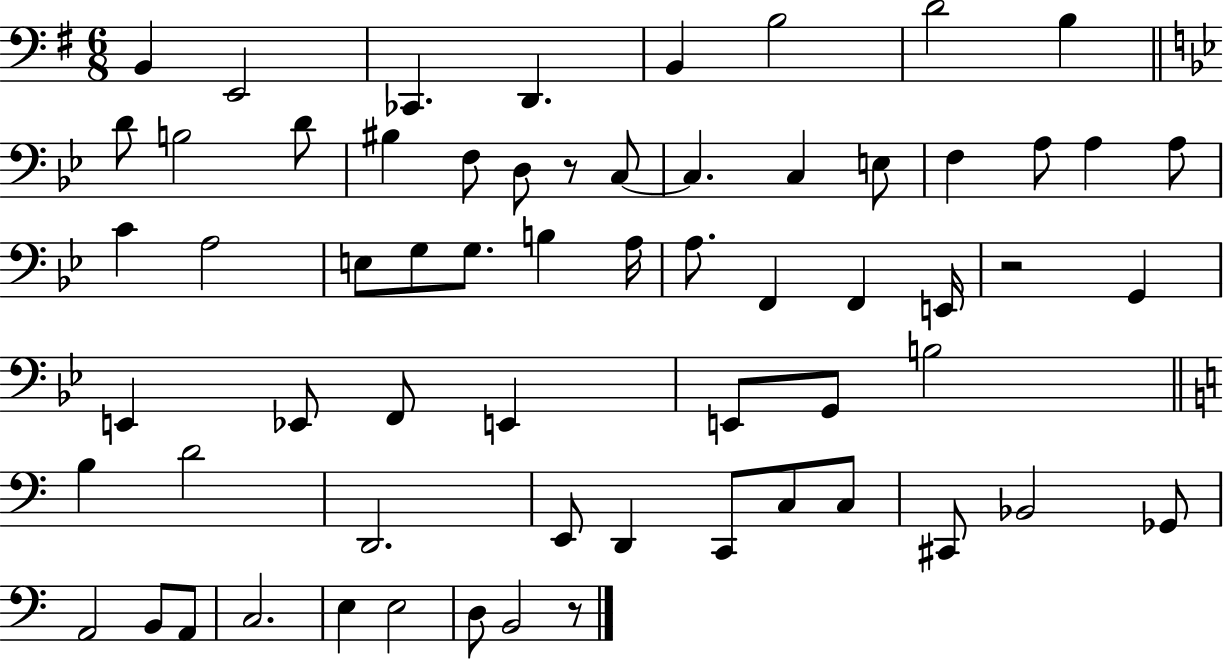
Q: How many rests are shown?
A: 3